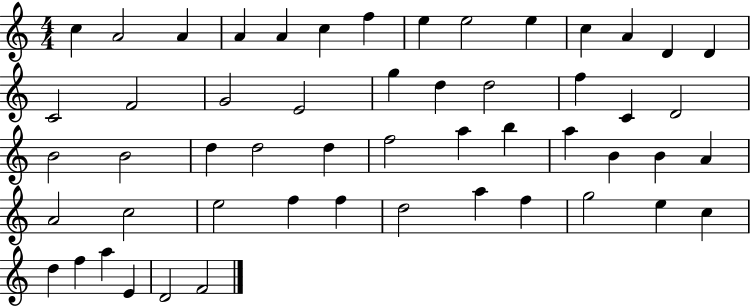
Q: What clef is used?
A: treble